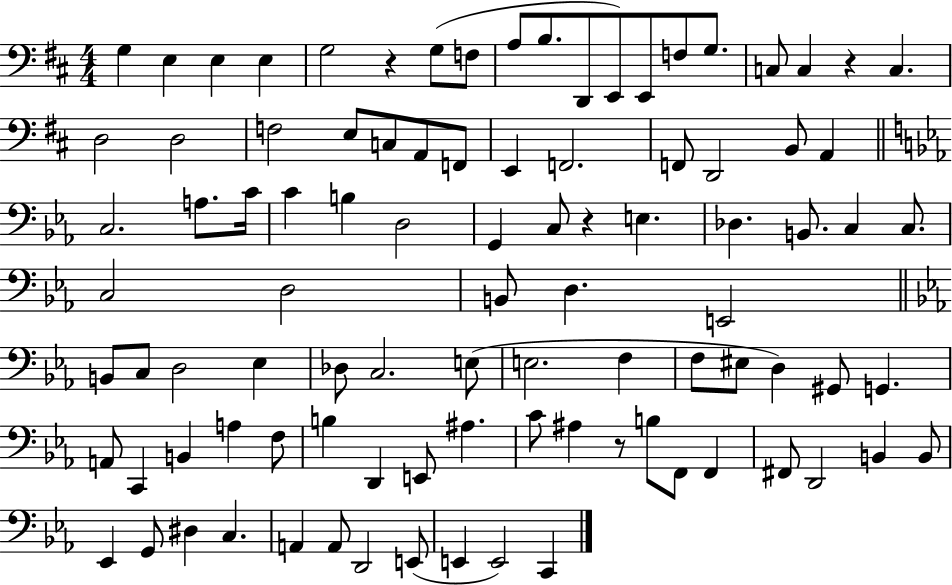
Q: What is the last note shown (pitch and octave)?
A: C2